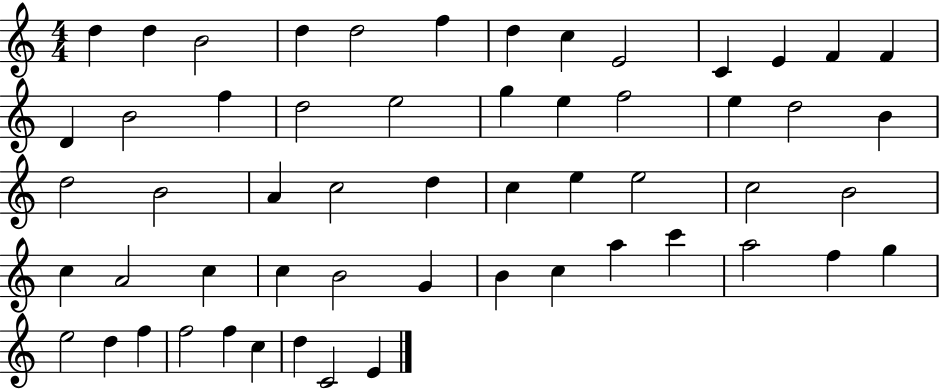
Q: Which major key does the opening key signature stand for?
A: C major